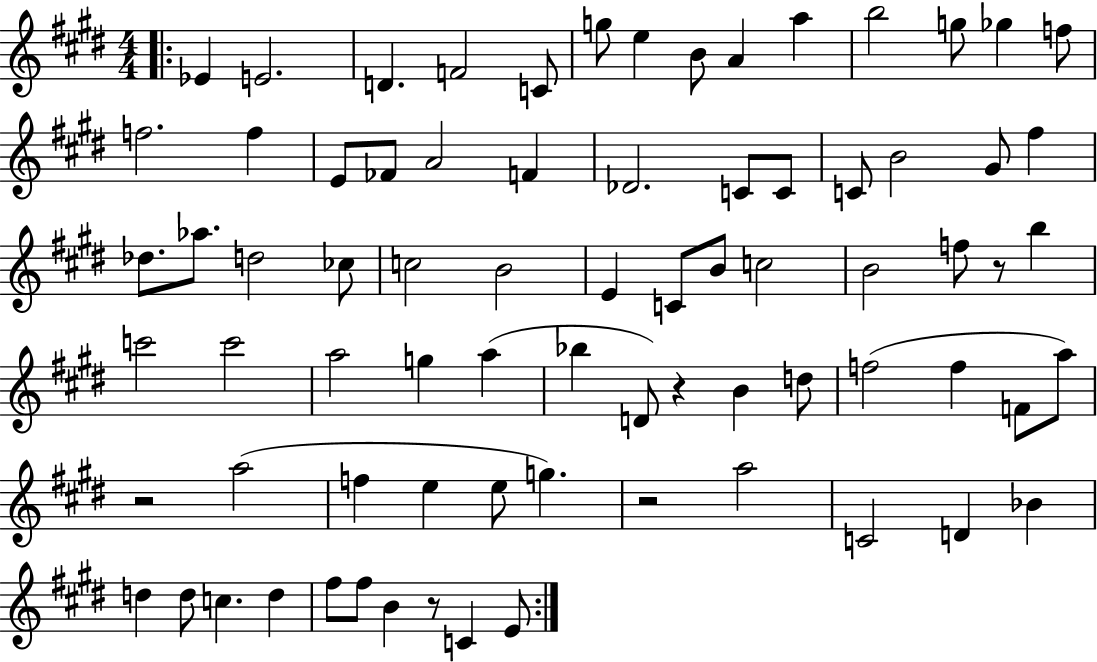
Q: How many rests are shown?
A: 5